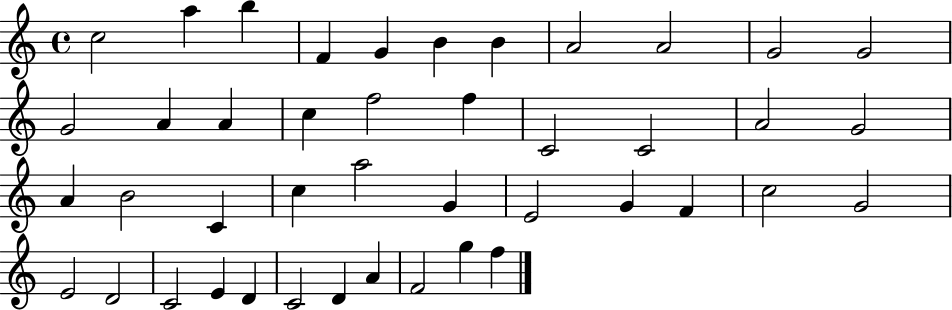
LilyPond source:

{
  \clef treble
  \time 4/4
  \defaultTimeSignature
  \key c \major
  c''2 a''4 b''4 | f'4 g'4 b'4 b'4 | a'2 a'2 | g'2 g'2 | \break g'2 a'4 a'4 | c''4 f''2 f''4 | c'2 c'2 | a'2 g'2 | \break a'4 b'2 c'4 | c''4 a''2 g'4 | e'2 g'4 f'4 | c''2 g'2 | \break e'2 d'2 | c'2 e'4 d'4 | c'2 d'4 a'4 | f'2 g''4 f''4 | \break \bar "|."
}